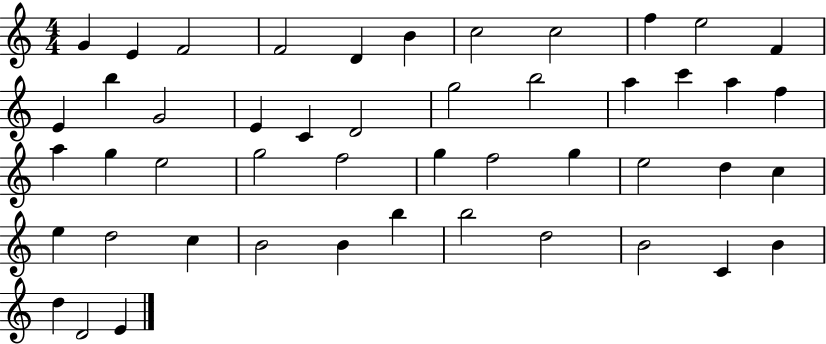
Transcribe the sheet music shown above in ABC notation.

X:1
T:
M:4/4
L:1/8
K:C
G2 E2 F4 | F4 D2 B2 | c4 c4 | f2 e4 F2 |
E2 b2 G4 | E2 C2 D4 | g4 b4 | a2 c'2 a2 f2 |
a2 g2 e4 | g4 f4 | g2 f4 g2 | e4 d2 c2 |
e2 d4 c2 | B4 B2 b2 | b4 d4 | B4 C2 B2 |
d2 D4 E2 |]